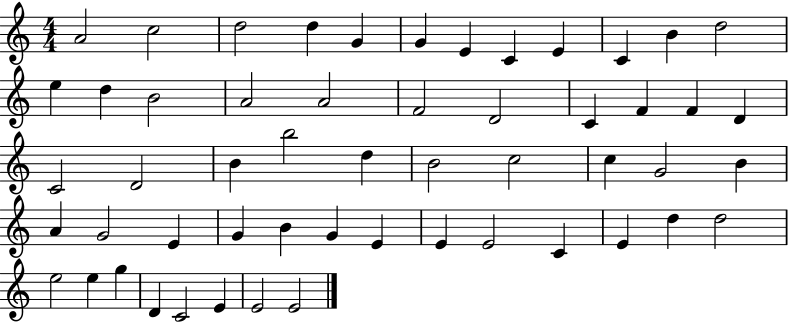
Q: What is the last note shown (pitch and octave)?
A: E4